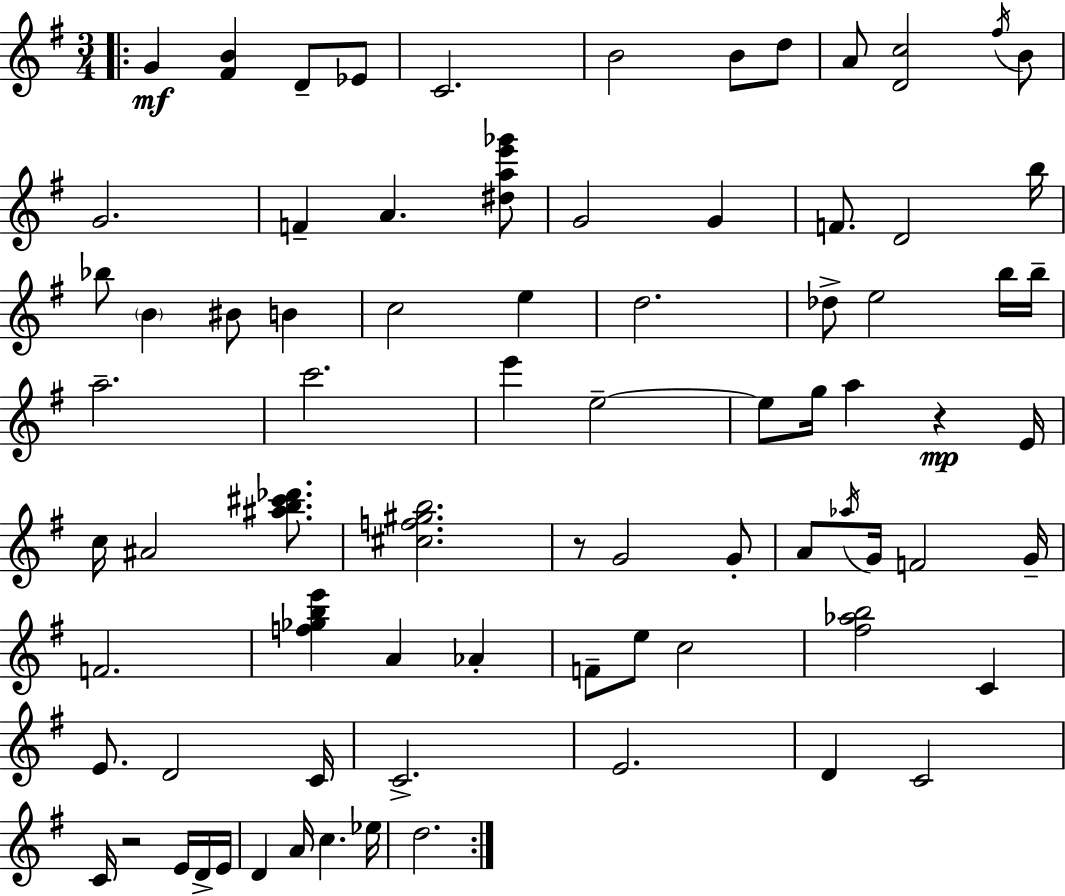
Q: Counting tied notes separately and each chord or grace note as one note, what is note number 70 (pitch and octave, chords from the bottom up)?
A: D4